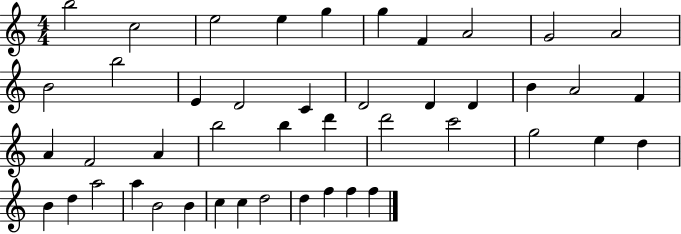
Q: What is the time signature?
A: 4/4